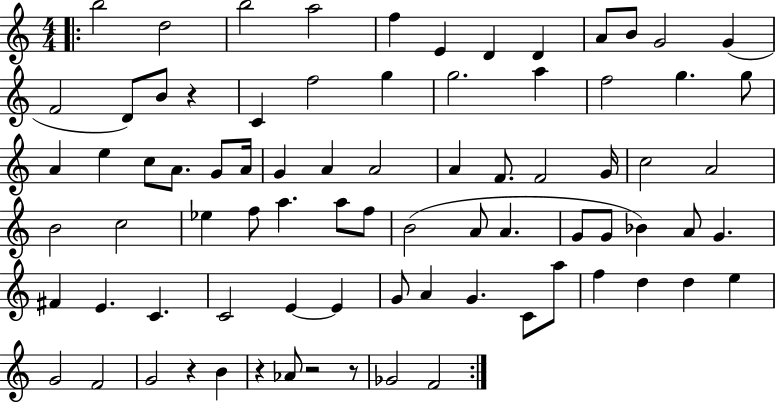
{
  \clef treble
  \numericTimeSignature
  \time 4/4
  \key c \major
  \repeat volta 2 { \bar ".|:" b''2 d''2 | b''2 a''2 | f''4 e'4 d'4 d'4 | a'8 b'8 g'2 g'4( | \break f'2 d'8) b'8 r4 | c'4 f''2 g''4 | g''2. a''4 | f''2 g''4. g''8 | \break a'4 e''4 c''8 a'8. g'8 a'16 | g'4 a'4 a'2 | a'4 f'8. f'2 g'16 | c''2 a'2 | \break b'2 c''2 | ees''4 f''8 a''4. a''8 f''8 | b'2( a'8 a'4. | g'8 g'8 bes'4) a'8 g'4. | \break fis'4 e'4. c'4. | c'2 e'4~ e'4 | g'8 a'4 g'4. c'8 a''8 | f''4 d''4 d''4 e''4 | \break g'2 f'2 | g'2 r4 b'4 | r4 aes'8 r2 r8 | ges'2 f'2 | \break }
}